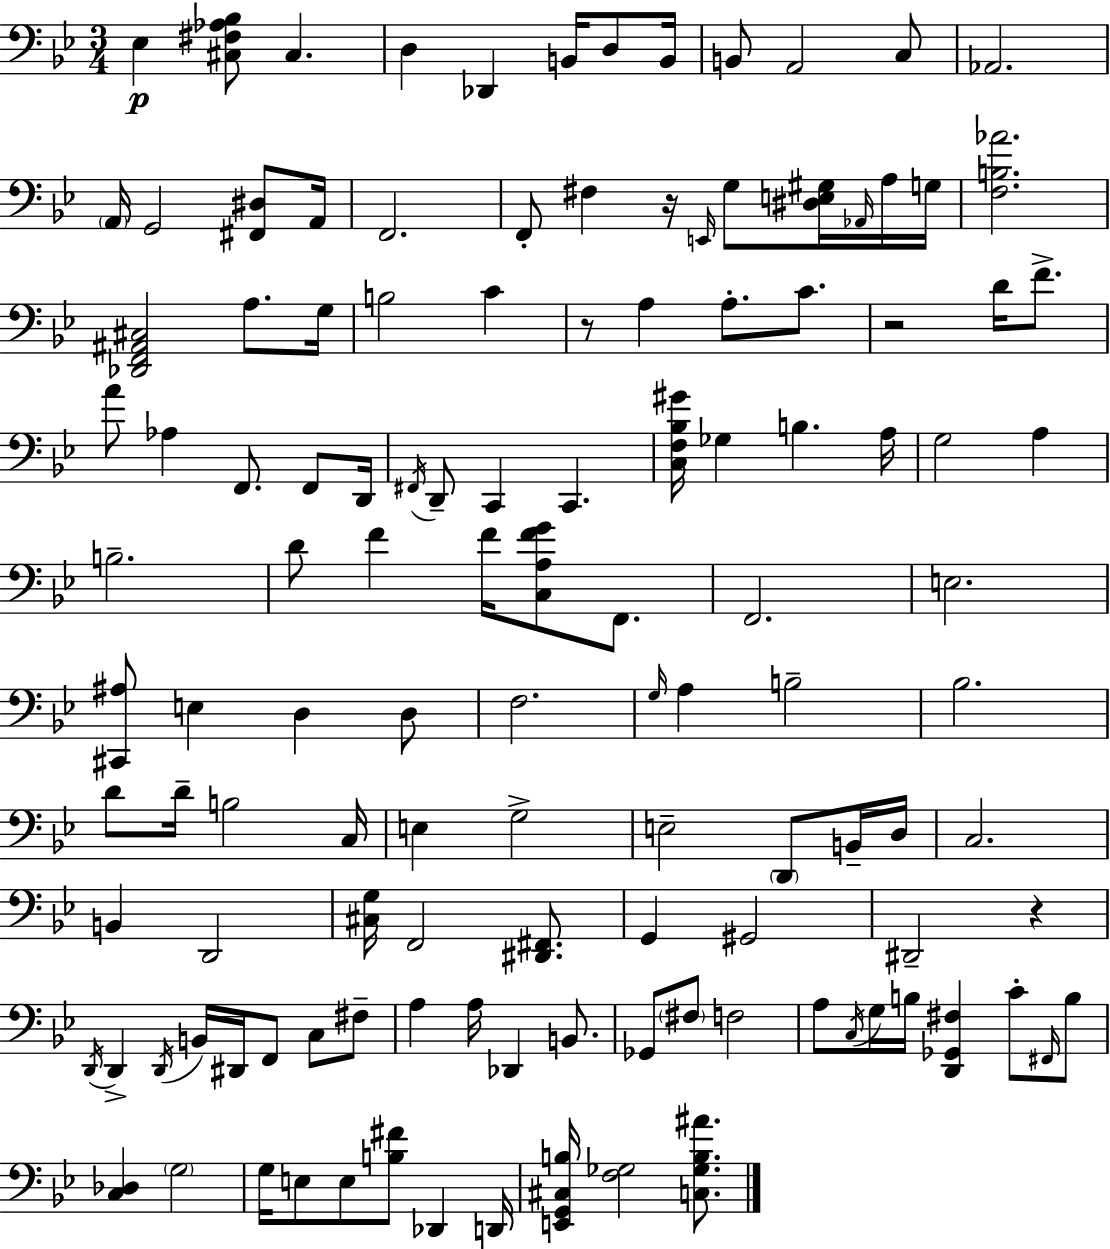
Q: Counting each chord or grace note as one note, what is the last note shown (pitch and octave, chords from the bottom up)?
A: [C3,Gb3,B3,A#4]